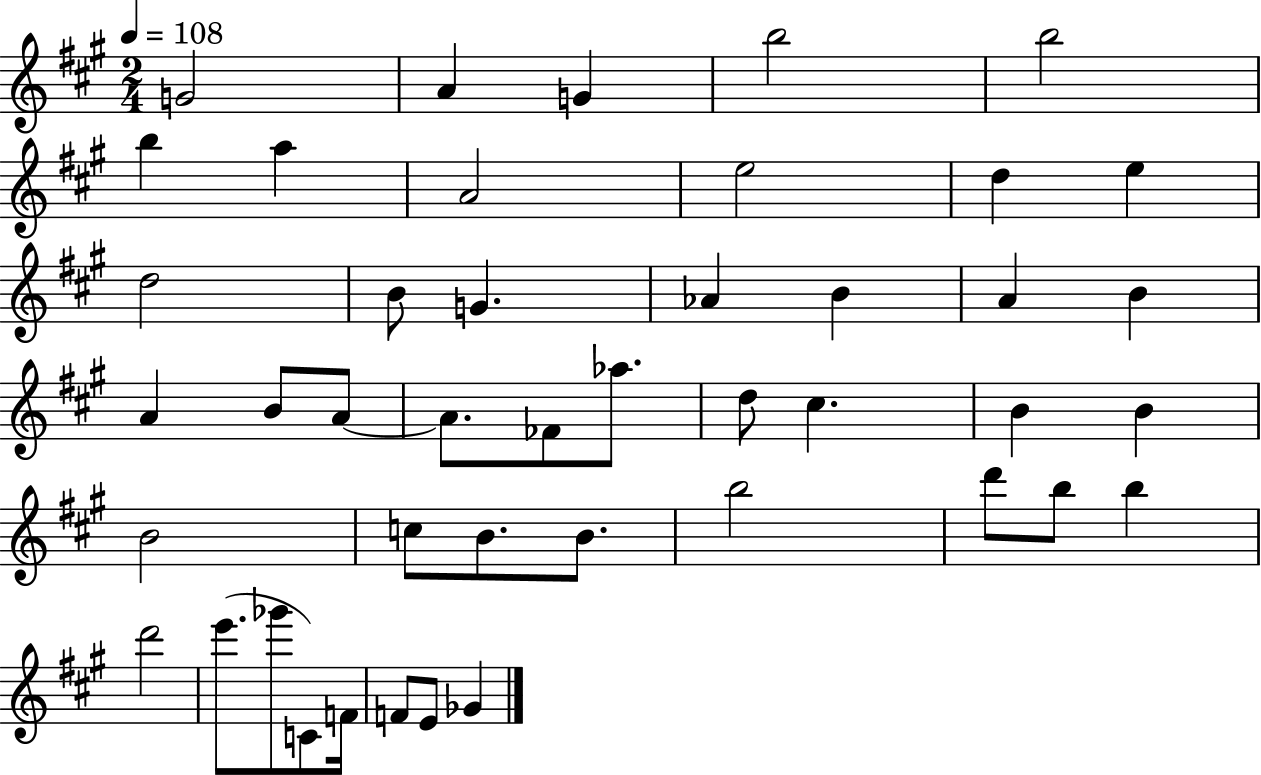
X:1
T:
M:2/4
L:1/8
Q:1/4=108
K:A
=G4 | A2 =G2 | b4 | b4 |
b2 a2 | A4 | e4 | d2 e2 |
d4 | B =G3 | _A2 B2 | A2 B2 |
A2 B A- | A3/2 _F _a3/2 | d c3 | B2 B2 |
B4 | =c B3/2 B3/2 | b4 | d' b b2 |
d'4 | (e'3/2 _g' =C) =F/2 | =F E _G2 |]